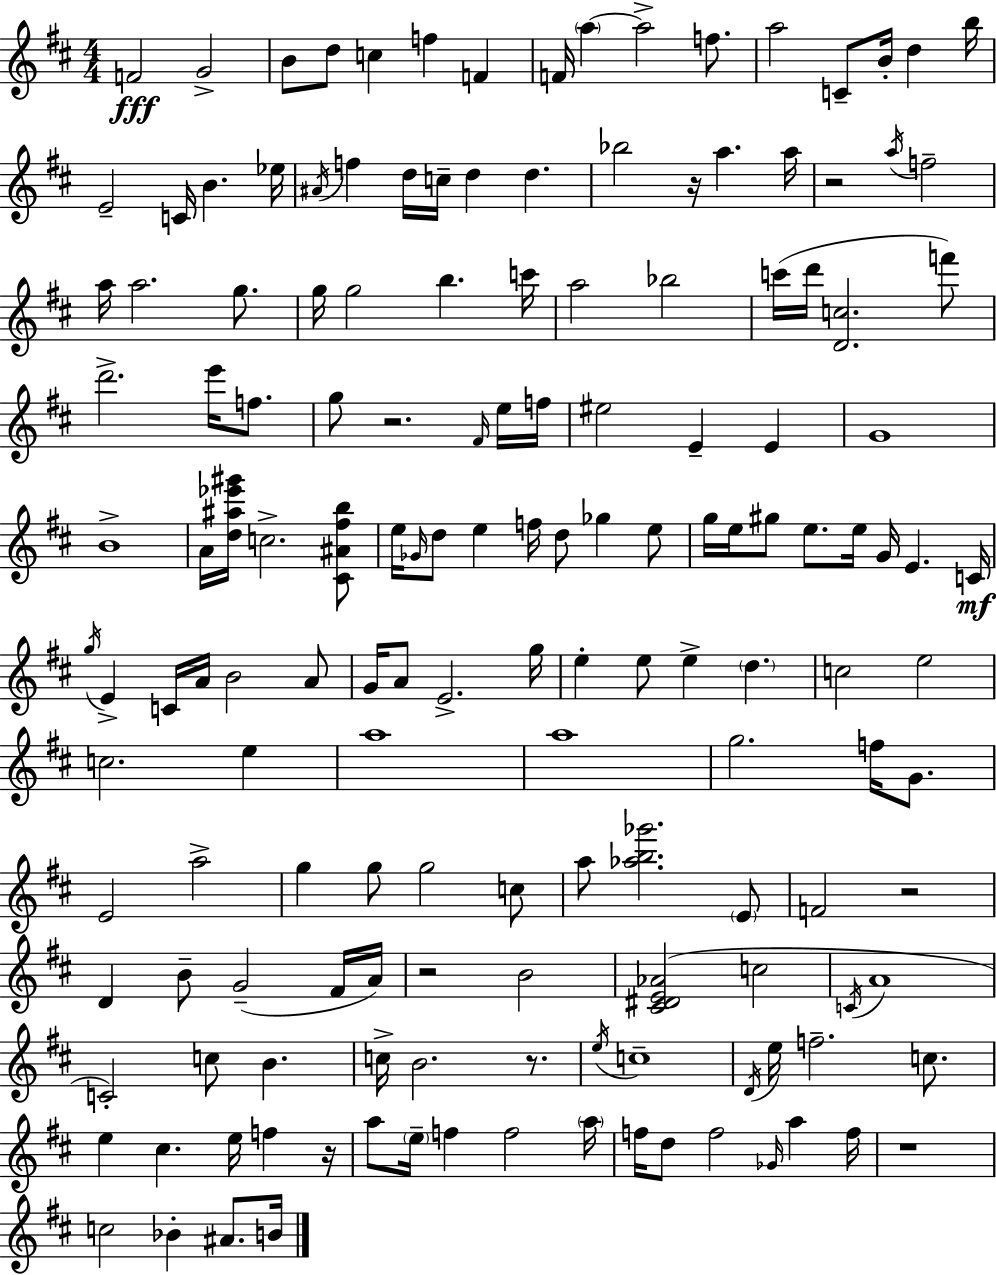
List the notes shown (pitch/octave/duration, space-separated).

F4/h G4/h B4/e D5/e C5/q F5/q F4/q F4/s A5/q A5/h F5/e. A5/h C4/e B4/s D5/q B5/s E4/h C4/s B4/q. Eb5/s {A#4/s} F5/q D5/s C5/s D5/q D5/q. Bb5/h R/s A5/q. A5/s R/h {A5/s} F5/h A5/s A5/h. G5/e. G5/s G5/h B5/q. C6/s A5/h Bb5/h C6/s D6/s [D4,C5]/h. F6/e D6/h. E6/s F5/e. G5/e R/h. {F#4/s} E5/s F5/s E#5/h E4/q E4/q G4/w B4/w A4/s [D5,A#5,Eb6,G#6]/s C5/h. [C#4,A#4,F#5,B5]/e E5/s {Gb4/s} D5/e E5/q F5/s D5/e Gb5/q E5/e G5/s E5/s G#5/e E5/e. E5/s G4/s E4/q. C4/s {G5/s} E4/q C4/s A4/s B4/h A4/e G4/s A4/e E4/h. G5/s E5/q E5/e E5/q D5/q. C5/h E5/h C5/h. E5/q A5/w A5/w G5/h. F5/s G4/e. E4/h A5/h G5/q G5/e G5/h C5/e A5/e [Ab5,B5,Gb6]/h. E4/e F4/h R/h D4/q B4/e G4/h F#4/s A4/s R/h B4/h [C#4,D#4,E4,Ab4]/h C5/h {C4/s} A4/w C4/h C5/e B4/q. C5/s B4/h. R/e. {E5/s} C5/w {D4/s} E5/s F5/h. C5/e. E5/q C#5/q. E5/s F5/q R/s A5/e E5/s F5/q F5/h A5/s F5/s D5/e F5/h {Gb4/s} A5/q F5/s R/w C5/h Bb4/q A#4/e. B4/s